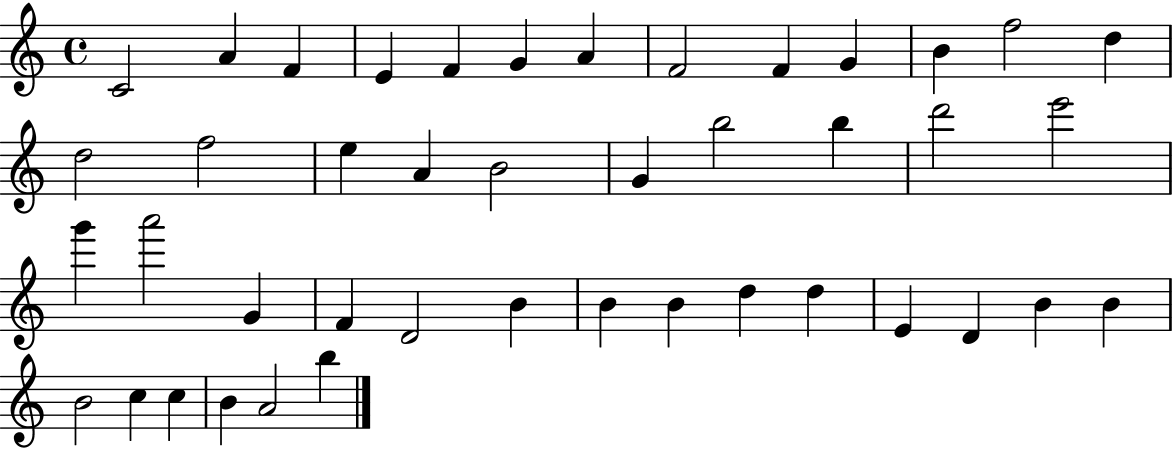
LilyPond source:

{
  \clef treble
  \time 4/4
  \defaultTimeSignature
  \key c \major
  c'2 a'4 f'4 | e'4 f'4 g'4 a'4 | f'2 f'4 g'4 | b'4 f''2 d''4 | \break d''2 f''2 | e''4 a'4 b'2 | g'4 b''2 b''4 | d'''2 e'''2 | \break g'''4 a'''2 g'4 | f'4 d'2 b'4 | b'4 b'4 d''4 d''4 | e'4 d'4 b'4 b'4 | \break b'2 c''4 c''4 | b'4 a'2 b''4 | \bar "|."
}